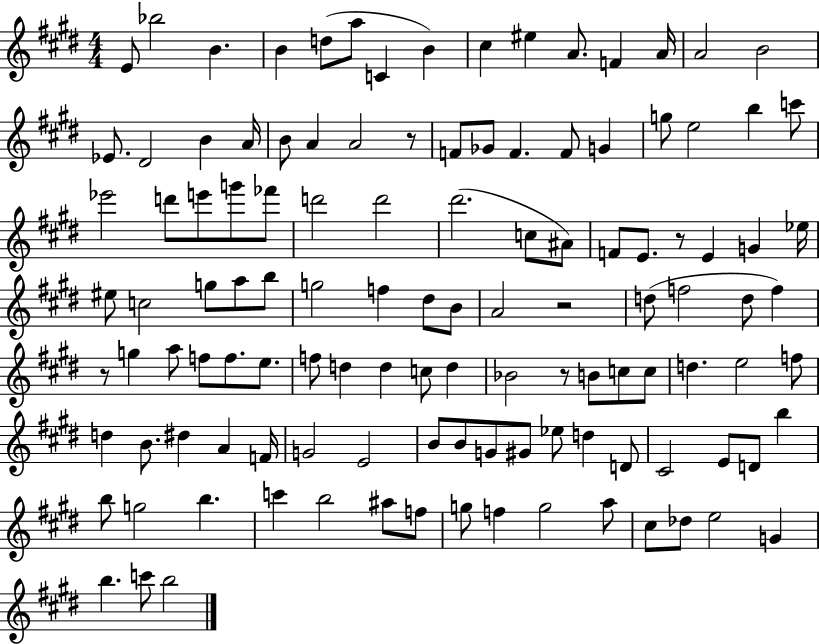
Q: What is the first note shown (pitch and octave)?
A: E4